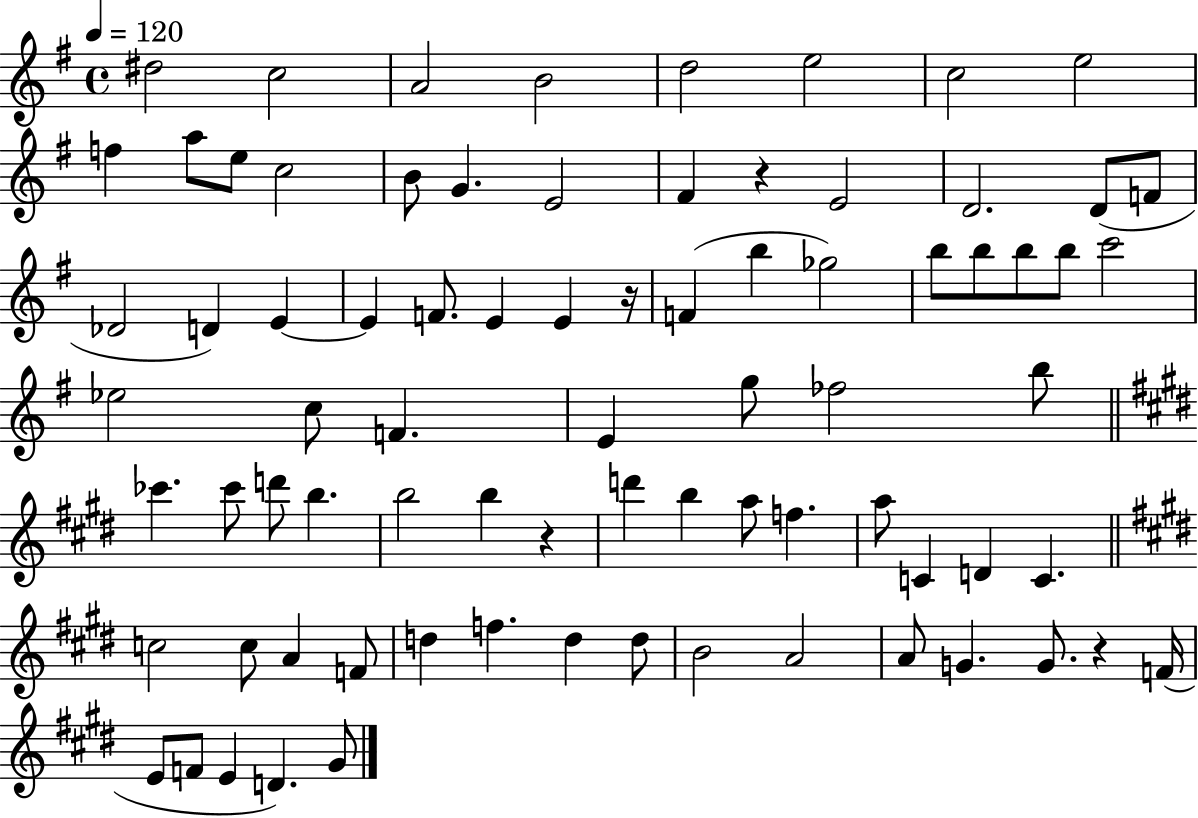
{
  \clef treble
  \time 4/4
  \defaultTimeSignature
  \key g \major
  \tempo 4 = 120
  dis''2 c''2 | a'2 b'2 | d''2 e''2 | c''2 e''2 | \break f''4 a''8 e''8 c''2 | b'8 g'4. e'2 | fis'4 r4 e'2 | d'2. d'8( f'8 | \break des'2 d'4) e'4~ | e'4 f'8. e'4 e'4 r16 | f'4( b''4 ges''2) | b''8 b''8 b''8 b''8 c'''2 | \break ees''2 c''8 f'4. | e'4 g''8 fes''2 b''8 | \bar "||" \break \key e \major ces'''4. ces'''8 d'''8 b''4. | b''2 b''4 r4 | d'''4 b''4 a''8 f''4. | a''8 c'4 d'4 c'4. | \break \bar "||" \break \key e \major c''2 c''8 a'4 f'8 | d''4 f''4. d''4 d''8 | b'2 a'2 | a'8 g'4. g'8. r4 f'16( | \break e'8 f'8 e'4 d'4.) gis'8 | \bar "|."
}